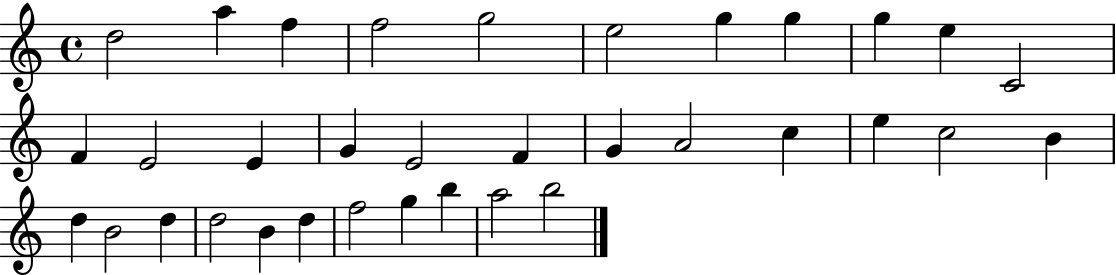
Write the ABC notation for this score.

X:1
T:
M:C
L:1/8
K:C
d4 a2 f2 | f4 g4 | e4 g2 g2 | g2 e2 C4 |
F2 E4 E2 | G2 E4 F2 | G2 A4 c2 | e2 c4 B2 |
d2 B4 d2 | d4 B2 d2 | f4 g2 b2 | a4 b4 |]